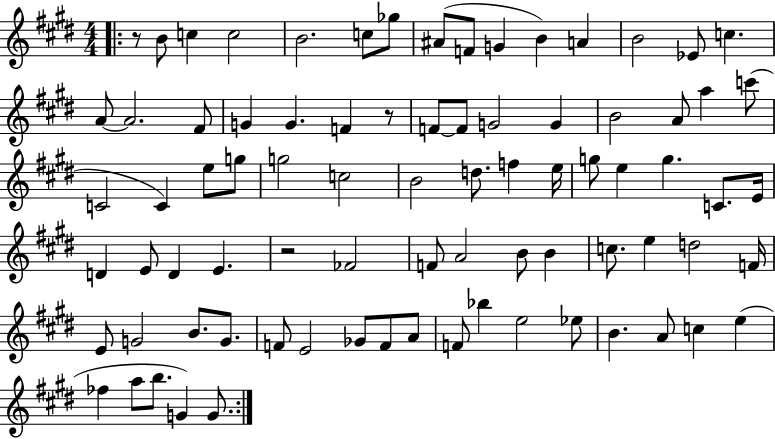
X:1
T:
M:4/4
L:1/8
K:E
|: z B =c2 =c4 | B6 =c _g | (^A =F =G2 B2) =A2 | B4 _E =c3 |
A- A6 F | =G2 =G3 =F2 z | =F- =F =G4 =G2 | B4 A a2 (=c' |
=C4 =C2) e =g | =g4 =c4 | B4 =d3/2 =f2 e/2 | =g e2 =g3 =C3/2 E/2 |
=D2 E =D2 E3 | z4 _F4 | =F A4 B B2 | =c3/2 e2 =d4 =F/2 |
E =G4 B3/2 =G3/2 | =F E4 _G =F A | =F _b2 e4 _e | B3 A =c2 (e2 |
_f2 a b3/2 =G2) =G3/2 :|